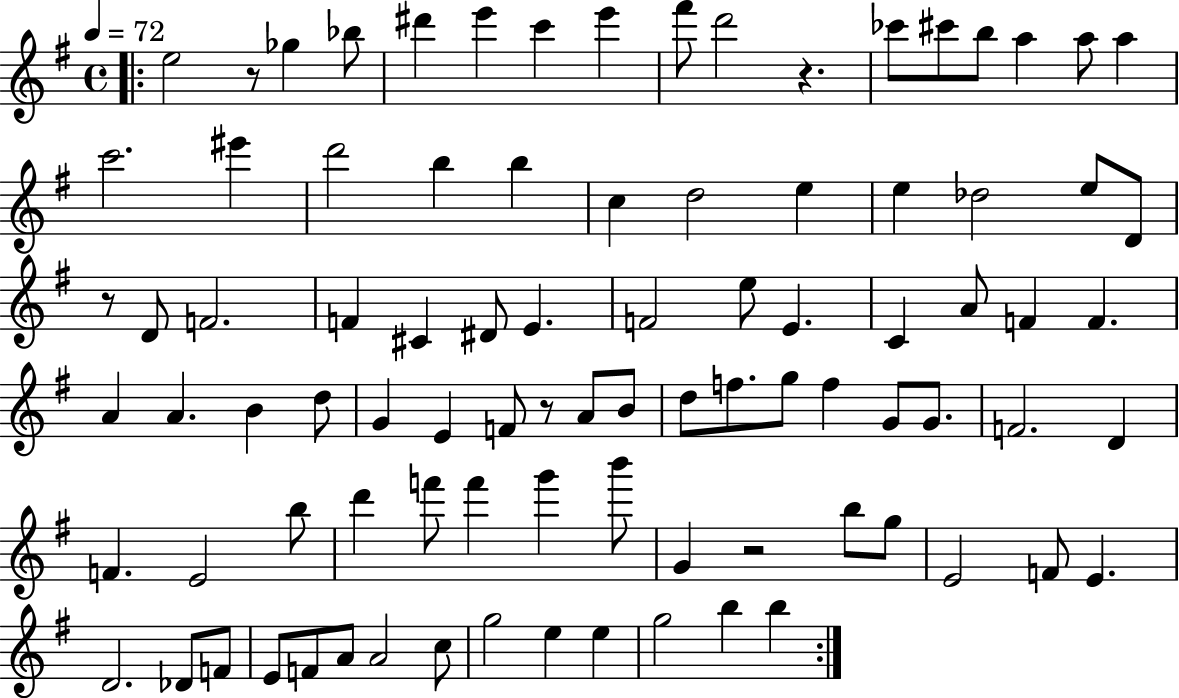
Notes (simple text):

E5/h R/e Gb5/q Bb5/e D#6/q E6/q C6/q E6/q F#6/e D6/h R/q. Cb6/e C#6/e B5/e A5/q A5/e A5/q C6/h. E#6/q D6/h B5/q B5/q C5/q D5/h E5/q E5/q Db5/h E5/e D4/e R/e D4/e F4/h. F4/q C#4/q D#4/e E4/q. F4/h E5/e E4/q. C4/q A4/e F4/q F4/q. A4/q A4/q. B4/q D5/e G4/q E4/q F4/e R/e A4/e B4/e D5/e F5/e. G5/e F5/q G4/e G4/e. F4/h. D4/q F4/q. E4/h B5/e D6/q F6/e F6/q G6/q B6/e G4/q R/h B5/e G5/e E4/h F4/e E4/q. D4/h. Db4/e F4/e E4/e F4/e A4/e A4/h C5/e G5/h E5/q E5/q G5/h B5/q B5/q